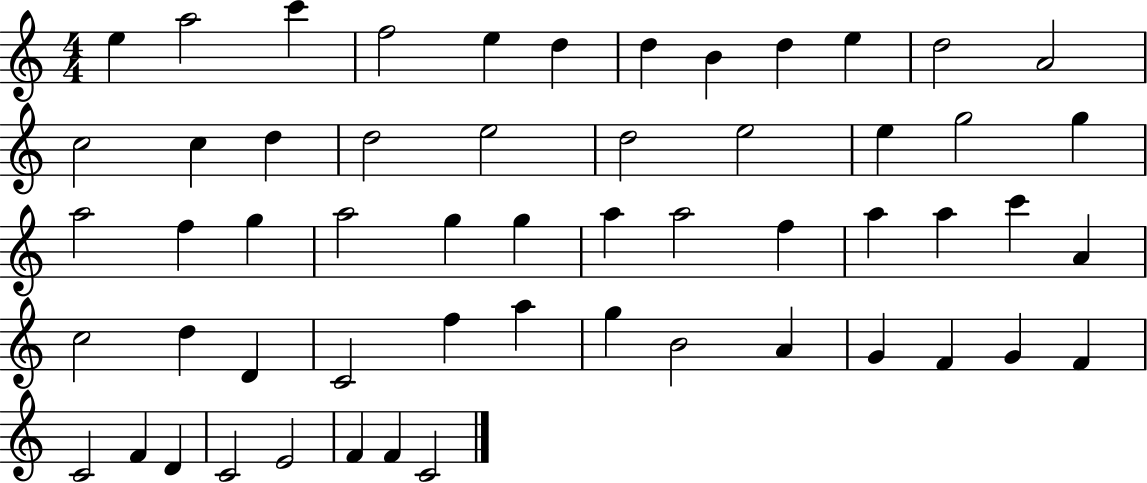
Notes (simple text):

E5/q A5/h C6/q F5/h E5/q D5/q D5/q B4/q D5/q E5/q D5/h A4/h C5/h C5/q D5/q D5/h E5/h D5/h E5/h E5/q G5/h G5/q A5/h F5/q G5/q A5/h G5/q G5/q A5/q A5/h F5/q A5/q A5/q C6/q A4/q C5/h D5/q D4/q C4/h F5/q A5/q G5/q B4/h A4/q G4/q F4/q G4/q F4/q C4/h F4/q D4/q C4/h E4/h F4/q F4/q C4/h